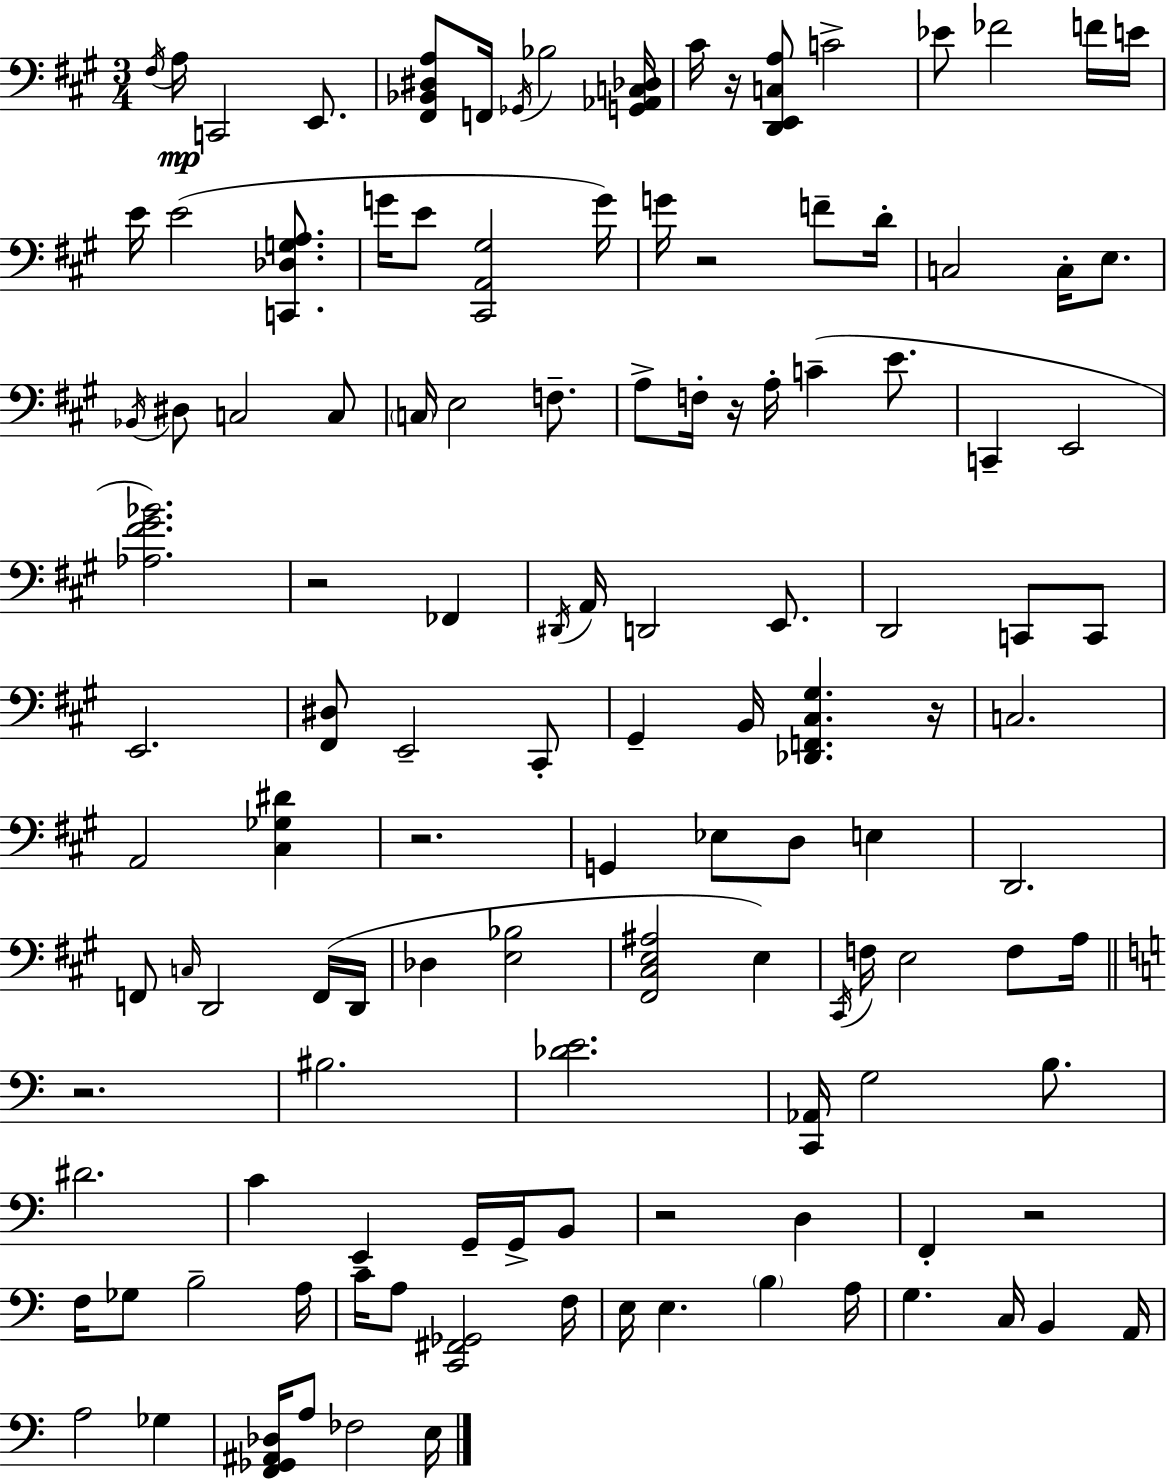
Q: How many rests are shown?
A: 9